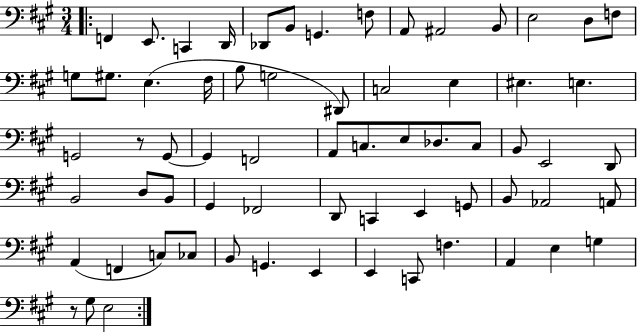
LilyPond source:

{
  \clef bass
  \numericTimeSignature
  \time 3/4
  \key a \major
  \repeat volta 2 { \bar ".|:" f,4 e,8. c,4 d,16 | des,8 b,8 g,4. f8 | a,8 ais,2 b,8 | e2 d8 f8 | \break g8 gis8. e4.( fis16 | b8 g2 dis,8) | c2 e4 | eis4. e4. | \break g,2 r8 g,8~ | g,4 f,2 | a,8 c8. e8 des8. c8 | b,8 e,2 d,8 | \break b,2 d8 b,8 | gis,4 fes,2 | d,8 c,4 e,4 g,8 | b,8 aes,2 a,8 | \break a,4( f,4 c8) ces8 | b,8 g,4. e,4 | e,4 c,8 f4. | a,4 e4 g4 | \break r8 gis8 e2 | }
}